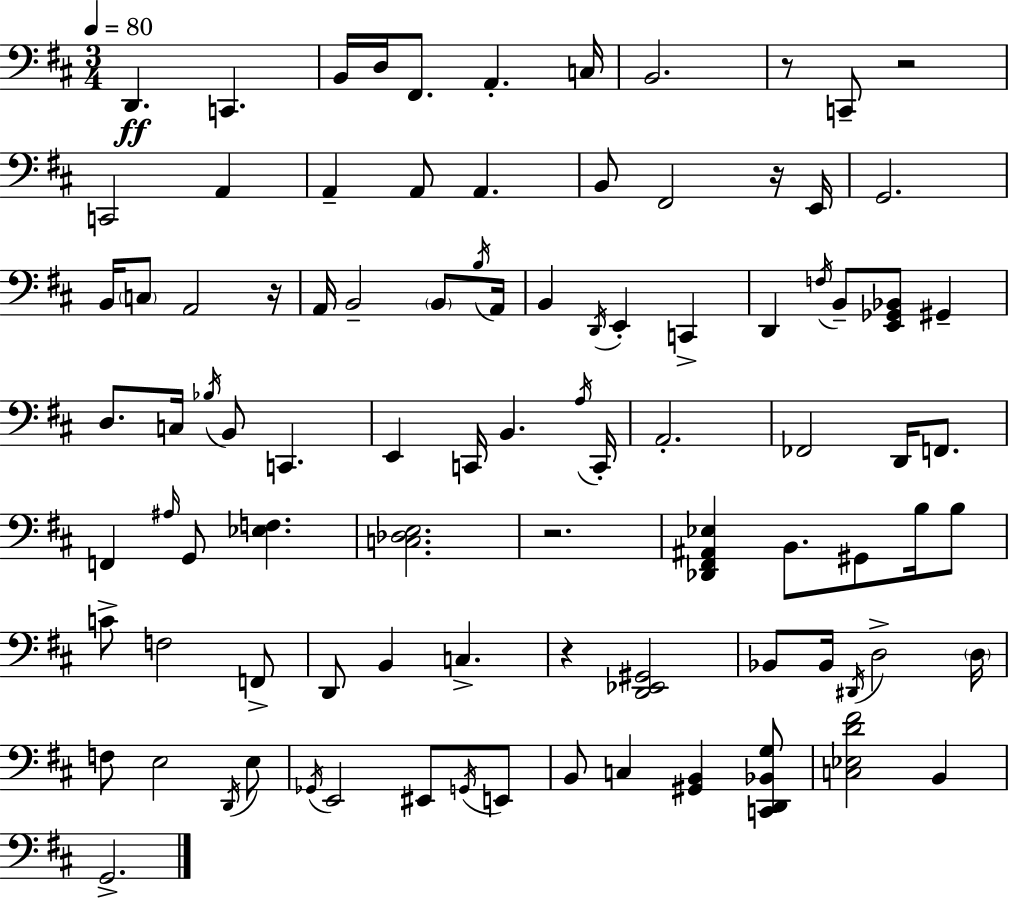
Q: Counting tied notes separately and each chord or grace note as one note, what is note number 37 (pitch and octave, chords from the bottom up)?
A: C3